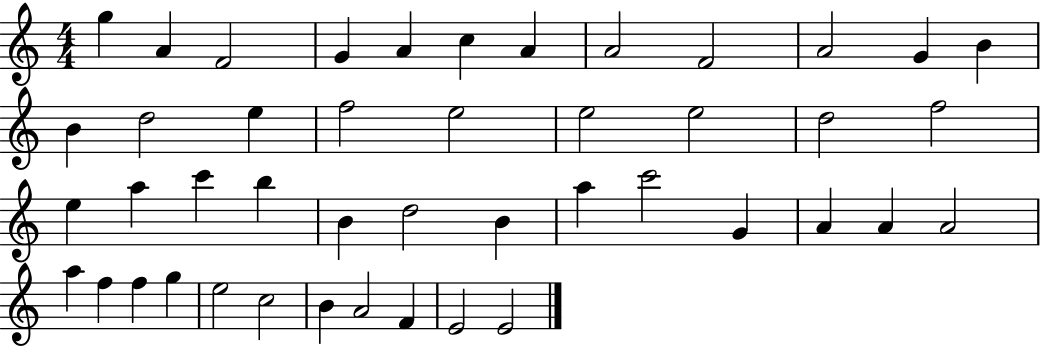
{
  \clef treble
  \numericTimeSignature
  \time 4/4
  \key c \major
  g''4 a'4 f'2 | g'4 a'4 c''4 a'4 | a'2 f'2 | a'2 g'4 b'4 | \break b'4 d''2 e''4 | f''2 e''2 | e''2 e''2 | d''2 f''2 | \break e''4 a''4 c'''4 b''4 | b'4 d''2 b'4 | a''4 c'''2 g'4 | a'4 a'4 a'2 | \break a''4 f''4 f''4 g''4 | e''2 c''2 | b'4 a'2 f'4 | e'2 e'2 | \break \bar "|."
}